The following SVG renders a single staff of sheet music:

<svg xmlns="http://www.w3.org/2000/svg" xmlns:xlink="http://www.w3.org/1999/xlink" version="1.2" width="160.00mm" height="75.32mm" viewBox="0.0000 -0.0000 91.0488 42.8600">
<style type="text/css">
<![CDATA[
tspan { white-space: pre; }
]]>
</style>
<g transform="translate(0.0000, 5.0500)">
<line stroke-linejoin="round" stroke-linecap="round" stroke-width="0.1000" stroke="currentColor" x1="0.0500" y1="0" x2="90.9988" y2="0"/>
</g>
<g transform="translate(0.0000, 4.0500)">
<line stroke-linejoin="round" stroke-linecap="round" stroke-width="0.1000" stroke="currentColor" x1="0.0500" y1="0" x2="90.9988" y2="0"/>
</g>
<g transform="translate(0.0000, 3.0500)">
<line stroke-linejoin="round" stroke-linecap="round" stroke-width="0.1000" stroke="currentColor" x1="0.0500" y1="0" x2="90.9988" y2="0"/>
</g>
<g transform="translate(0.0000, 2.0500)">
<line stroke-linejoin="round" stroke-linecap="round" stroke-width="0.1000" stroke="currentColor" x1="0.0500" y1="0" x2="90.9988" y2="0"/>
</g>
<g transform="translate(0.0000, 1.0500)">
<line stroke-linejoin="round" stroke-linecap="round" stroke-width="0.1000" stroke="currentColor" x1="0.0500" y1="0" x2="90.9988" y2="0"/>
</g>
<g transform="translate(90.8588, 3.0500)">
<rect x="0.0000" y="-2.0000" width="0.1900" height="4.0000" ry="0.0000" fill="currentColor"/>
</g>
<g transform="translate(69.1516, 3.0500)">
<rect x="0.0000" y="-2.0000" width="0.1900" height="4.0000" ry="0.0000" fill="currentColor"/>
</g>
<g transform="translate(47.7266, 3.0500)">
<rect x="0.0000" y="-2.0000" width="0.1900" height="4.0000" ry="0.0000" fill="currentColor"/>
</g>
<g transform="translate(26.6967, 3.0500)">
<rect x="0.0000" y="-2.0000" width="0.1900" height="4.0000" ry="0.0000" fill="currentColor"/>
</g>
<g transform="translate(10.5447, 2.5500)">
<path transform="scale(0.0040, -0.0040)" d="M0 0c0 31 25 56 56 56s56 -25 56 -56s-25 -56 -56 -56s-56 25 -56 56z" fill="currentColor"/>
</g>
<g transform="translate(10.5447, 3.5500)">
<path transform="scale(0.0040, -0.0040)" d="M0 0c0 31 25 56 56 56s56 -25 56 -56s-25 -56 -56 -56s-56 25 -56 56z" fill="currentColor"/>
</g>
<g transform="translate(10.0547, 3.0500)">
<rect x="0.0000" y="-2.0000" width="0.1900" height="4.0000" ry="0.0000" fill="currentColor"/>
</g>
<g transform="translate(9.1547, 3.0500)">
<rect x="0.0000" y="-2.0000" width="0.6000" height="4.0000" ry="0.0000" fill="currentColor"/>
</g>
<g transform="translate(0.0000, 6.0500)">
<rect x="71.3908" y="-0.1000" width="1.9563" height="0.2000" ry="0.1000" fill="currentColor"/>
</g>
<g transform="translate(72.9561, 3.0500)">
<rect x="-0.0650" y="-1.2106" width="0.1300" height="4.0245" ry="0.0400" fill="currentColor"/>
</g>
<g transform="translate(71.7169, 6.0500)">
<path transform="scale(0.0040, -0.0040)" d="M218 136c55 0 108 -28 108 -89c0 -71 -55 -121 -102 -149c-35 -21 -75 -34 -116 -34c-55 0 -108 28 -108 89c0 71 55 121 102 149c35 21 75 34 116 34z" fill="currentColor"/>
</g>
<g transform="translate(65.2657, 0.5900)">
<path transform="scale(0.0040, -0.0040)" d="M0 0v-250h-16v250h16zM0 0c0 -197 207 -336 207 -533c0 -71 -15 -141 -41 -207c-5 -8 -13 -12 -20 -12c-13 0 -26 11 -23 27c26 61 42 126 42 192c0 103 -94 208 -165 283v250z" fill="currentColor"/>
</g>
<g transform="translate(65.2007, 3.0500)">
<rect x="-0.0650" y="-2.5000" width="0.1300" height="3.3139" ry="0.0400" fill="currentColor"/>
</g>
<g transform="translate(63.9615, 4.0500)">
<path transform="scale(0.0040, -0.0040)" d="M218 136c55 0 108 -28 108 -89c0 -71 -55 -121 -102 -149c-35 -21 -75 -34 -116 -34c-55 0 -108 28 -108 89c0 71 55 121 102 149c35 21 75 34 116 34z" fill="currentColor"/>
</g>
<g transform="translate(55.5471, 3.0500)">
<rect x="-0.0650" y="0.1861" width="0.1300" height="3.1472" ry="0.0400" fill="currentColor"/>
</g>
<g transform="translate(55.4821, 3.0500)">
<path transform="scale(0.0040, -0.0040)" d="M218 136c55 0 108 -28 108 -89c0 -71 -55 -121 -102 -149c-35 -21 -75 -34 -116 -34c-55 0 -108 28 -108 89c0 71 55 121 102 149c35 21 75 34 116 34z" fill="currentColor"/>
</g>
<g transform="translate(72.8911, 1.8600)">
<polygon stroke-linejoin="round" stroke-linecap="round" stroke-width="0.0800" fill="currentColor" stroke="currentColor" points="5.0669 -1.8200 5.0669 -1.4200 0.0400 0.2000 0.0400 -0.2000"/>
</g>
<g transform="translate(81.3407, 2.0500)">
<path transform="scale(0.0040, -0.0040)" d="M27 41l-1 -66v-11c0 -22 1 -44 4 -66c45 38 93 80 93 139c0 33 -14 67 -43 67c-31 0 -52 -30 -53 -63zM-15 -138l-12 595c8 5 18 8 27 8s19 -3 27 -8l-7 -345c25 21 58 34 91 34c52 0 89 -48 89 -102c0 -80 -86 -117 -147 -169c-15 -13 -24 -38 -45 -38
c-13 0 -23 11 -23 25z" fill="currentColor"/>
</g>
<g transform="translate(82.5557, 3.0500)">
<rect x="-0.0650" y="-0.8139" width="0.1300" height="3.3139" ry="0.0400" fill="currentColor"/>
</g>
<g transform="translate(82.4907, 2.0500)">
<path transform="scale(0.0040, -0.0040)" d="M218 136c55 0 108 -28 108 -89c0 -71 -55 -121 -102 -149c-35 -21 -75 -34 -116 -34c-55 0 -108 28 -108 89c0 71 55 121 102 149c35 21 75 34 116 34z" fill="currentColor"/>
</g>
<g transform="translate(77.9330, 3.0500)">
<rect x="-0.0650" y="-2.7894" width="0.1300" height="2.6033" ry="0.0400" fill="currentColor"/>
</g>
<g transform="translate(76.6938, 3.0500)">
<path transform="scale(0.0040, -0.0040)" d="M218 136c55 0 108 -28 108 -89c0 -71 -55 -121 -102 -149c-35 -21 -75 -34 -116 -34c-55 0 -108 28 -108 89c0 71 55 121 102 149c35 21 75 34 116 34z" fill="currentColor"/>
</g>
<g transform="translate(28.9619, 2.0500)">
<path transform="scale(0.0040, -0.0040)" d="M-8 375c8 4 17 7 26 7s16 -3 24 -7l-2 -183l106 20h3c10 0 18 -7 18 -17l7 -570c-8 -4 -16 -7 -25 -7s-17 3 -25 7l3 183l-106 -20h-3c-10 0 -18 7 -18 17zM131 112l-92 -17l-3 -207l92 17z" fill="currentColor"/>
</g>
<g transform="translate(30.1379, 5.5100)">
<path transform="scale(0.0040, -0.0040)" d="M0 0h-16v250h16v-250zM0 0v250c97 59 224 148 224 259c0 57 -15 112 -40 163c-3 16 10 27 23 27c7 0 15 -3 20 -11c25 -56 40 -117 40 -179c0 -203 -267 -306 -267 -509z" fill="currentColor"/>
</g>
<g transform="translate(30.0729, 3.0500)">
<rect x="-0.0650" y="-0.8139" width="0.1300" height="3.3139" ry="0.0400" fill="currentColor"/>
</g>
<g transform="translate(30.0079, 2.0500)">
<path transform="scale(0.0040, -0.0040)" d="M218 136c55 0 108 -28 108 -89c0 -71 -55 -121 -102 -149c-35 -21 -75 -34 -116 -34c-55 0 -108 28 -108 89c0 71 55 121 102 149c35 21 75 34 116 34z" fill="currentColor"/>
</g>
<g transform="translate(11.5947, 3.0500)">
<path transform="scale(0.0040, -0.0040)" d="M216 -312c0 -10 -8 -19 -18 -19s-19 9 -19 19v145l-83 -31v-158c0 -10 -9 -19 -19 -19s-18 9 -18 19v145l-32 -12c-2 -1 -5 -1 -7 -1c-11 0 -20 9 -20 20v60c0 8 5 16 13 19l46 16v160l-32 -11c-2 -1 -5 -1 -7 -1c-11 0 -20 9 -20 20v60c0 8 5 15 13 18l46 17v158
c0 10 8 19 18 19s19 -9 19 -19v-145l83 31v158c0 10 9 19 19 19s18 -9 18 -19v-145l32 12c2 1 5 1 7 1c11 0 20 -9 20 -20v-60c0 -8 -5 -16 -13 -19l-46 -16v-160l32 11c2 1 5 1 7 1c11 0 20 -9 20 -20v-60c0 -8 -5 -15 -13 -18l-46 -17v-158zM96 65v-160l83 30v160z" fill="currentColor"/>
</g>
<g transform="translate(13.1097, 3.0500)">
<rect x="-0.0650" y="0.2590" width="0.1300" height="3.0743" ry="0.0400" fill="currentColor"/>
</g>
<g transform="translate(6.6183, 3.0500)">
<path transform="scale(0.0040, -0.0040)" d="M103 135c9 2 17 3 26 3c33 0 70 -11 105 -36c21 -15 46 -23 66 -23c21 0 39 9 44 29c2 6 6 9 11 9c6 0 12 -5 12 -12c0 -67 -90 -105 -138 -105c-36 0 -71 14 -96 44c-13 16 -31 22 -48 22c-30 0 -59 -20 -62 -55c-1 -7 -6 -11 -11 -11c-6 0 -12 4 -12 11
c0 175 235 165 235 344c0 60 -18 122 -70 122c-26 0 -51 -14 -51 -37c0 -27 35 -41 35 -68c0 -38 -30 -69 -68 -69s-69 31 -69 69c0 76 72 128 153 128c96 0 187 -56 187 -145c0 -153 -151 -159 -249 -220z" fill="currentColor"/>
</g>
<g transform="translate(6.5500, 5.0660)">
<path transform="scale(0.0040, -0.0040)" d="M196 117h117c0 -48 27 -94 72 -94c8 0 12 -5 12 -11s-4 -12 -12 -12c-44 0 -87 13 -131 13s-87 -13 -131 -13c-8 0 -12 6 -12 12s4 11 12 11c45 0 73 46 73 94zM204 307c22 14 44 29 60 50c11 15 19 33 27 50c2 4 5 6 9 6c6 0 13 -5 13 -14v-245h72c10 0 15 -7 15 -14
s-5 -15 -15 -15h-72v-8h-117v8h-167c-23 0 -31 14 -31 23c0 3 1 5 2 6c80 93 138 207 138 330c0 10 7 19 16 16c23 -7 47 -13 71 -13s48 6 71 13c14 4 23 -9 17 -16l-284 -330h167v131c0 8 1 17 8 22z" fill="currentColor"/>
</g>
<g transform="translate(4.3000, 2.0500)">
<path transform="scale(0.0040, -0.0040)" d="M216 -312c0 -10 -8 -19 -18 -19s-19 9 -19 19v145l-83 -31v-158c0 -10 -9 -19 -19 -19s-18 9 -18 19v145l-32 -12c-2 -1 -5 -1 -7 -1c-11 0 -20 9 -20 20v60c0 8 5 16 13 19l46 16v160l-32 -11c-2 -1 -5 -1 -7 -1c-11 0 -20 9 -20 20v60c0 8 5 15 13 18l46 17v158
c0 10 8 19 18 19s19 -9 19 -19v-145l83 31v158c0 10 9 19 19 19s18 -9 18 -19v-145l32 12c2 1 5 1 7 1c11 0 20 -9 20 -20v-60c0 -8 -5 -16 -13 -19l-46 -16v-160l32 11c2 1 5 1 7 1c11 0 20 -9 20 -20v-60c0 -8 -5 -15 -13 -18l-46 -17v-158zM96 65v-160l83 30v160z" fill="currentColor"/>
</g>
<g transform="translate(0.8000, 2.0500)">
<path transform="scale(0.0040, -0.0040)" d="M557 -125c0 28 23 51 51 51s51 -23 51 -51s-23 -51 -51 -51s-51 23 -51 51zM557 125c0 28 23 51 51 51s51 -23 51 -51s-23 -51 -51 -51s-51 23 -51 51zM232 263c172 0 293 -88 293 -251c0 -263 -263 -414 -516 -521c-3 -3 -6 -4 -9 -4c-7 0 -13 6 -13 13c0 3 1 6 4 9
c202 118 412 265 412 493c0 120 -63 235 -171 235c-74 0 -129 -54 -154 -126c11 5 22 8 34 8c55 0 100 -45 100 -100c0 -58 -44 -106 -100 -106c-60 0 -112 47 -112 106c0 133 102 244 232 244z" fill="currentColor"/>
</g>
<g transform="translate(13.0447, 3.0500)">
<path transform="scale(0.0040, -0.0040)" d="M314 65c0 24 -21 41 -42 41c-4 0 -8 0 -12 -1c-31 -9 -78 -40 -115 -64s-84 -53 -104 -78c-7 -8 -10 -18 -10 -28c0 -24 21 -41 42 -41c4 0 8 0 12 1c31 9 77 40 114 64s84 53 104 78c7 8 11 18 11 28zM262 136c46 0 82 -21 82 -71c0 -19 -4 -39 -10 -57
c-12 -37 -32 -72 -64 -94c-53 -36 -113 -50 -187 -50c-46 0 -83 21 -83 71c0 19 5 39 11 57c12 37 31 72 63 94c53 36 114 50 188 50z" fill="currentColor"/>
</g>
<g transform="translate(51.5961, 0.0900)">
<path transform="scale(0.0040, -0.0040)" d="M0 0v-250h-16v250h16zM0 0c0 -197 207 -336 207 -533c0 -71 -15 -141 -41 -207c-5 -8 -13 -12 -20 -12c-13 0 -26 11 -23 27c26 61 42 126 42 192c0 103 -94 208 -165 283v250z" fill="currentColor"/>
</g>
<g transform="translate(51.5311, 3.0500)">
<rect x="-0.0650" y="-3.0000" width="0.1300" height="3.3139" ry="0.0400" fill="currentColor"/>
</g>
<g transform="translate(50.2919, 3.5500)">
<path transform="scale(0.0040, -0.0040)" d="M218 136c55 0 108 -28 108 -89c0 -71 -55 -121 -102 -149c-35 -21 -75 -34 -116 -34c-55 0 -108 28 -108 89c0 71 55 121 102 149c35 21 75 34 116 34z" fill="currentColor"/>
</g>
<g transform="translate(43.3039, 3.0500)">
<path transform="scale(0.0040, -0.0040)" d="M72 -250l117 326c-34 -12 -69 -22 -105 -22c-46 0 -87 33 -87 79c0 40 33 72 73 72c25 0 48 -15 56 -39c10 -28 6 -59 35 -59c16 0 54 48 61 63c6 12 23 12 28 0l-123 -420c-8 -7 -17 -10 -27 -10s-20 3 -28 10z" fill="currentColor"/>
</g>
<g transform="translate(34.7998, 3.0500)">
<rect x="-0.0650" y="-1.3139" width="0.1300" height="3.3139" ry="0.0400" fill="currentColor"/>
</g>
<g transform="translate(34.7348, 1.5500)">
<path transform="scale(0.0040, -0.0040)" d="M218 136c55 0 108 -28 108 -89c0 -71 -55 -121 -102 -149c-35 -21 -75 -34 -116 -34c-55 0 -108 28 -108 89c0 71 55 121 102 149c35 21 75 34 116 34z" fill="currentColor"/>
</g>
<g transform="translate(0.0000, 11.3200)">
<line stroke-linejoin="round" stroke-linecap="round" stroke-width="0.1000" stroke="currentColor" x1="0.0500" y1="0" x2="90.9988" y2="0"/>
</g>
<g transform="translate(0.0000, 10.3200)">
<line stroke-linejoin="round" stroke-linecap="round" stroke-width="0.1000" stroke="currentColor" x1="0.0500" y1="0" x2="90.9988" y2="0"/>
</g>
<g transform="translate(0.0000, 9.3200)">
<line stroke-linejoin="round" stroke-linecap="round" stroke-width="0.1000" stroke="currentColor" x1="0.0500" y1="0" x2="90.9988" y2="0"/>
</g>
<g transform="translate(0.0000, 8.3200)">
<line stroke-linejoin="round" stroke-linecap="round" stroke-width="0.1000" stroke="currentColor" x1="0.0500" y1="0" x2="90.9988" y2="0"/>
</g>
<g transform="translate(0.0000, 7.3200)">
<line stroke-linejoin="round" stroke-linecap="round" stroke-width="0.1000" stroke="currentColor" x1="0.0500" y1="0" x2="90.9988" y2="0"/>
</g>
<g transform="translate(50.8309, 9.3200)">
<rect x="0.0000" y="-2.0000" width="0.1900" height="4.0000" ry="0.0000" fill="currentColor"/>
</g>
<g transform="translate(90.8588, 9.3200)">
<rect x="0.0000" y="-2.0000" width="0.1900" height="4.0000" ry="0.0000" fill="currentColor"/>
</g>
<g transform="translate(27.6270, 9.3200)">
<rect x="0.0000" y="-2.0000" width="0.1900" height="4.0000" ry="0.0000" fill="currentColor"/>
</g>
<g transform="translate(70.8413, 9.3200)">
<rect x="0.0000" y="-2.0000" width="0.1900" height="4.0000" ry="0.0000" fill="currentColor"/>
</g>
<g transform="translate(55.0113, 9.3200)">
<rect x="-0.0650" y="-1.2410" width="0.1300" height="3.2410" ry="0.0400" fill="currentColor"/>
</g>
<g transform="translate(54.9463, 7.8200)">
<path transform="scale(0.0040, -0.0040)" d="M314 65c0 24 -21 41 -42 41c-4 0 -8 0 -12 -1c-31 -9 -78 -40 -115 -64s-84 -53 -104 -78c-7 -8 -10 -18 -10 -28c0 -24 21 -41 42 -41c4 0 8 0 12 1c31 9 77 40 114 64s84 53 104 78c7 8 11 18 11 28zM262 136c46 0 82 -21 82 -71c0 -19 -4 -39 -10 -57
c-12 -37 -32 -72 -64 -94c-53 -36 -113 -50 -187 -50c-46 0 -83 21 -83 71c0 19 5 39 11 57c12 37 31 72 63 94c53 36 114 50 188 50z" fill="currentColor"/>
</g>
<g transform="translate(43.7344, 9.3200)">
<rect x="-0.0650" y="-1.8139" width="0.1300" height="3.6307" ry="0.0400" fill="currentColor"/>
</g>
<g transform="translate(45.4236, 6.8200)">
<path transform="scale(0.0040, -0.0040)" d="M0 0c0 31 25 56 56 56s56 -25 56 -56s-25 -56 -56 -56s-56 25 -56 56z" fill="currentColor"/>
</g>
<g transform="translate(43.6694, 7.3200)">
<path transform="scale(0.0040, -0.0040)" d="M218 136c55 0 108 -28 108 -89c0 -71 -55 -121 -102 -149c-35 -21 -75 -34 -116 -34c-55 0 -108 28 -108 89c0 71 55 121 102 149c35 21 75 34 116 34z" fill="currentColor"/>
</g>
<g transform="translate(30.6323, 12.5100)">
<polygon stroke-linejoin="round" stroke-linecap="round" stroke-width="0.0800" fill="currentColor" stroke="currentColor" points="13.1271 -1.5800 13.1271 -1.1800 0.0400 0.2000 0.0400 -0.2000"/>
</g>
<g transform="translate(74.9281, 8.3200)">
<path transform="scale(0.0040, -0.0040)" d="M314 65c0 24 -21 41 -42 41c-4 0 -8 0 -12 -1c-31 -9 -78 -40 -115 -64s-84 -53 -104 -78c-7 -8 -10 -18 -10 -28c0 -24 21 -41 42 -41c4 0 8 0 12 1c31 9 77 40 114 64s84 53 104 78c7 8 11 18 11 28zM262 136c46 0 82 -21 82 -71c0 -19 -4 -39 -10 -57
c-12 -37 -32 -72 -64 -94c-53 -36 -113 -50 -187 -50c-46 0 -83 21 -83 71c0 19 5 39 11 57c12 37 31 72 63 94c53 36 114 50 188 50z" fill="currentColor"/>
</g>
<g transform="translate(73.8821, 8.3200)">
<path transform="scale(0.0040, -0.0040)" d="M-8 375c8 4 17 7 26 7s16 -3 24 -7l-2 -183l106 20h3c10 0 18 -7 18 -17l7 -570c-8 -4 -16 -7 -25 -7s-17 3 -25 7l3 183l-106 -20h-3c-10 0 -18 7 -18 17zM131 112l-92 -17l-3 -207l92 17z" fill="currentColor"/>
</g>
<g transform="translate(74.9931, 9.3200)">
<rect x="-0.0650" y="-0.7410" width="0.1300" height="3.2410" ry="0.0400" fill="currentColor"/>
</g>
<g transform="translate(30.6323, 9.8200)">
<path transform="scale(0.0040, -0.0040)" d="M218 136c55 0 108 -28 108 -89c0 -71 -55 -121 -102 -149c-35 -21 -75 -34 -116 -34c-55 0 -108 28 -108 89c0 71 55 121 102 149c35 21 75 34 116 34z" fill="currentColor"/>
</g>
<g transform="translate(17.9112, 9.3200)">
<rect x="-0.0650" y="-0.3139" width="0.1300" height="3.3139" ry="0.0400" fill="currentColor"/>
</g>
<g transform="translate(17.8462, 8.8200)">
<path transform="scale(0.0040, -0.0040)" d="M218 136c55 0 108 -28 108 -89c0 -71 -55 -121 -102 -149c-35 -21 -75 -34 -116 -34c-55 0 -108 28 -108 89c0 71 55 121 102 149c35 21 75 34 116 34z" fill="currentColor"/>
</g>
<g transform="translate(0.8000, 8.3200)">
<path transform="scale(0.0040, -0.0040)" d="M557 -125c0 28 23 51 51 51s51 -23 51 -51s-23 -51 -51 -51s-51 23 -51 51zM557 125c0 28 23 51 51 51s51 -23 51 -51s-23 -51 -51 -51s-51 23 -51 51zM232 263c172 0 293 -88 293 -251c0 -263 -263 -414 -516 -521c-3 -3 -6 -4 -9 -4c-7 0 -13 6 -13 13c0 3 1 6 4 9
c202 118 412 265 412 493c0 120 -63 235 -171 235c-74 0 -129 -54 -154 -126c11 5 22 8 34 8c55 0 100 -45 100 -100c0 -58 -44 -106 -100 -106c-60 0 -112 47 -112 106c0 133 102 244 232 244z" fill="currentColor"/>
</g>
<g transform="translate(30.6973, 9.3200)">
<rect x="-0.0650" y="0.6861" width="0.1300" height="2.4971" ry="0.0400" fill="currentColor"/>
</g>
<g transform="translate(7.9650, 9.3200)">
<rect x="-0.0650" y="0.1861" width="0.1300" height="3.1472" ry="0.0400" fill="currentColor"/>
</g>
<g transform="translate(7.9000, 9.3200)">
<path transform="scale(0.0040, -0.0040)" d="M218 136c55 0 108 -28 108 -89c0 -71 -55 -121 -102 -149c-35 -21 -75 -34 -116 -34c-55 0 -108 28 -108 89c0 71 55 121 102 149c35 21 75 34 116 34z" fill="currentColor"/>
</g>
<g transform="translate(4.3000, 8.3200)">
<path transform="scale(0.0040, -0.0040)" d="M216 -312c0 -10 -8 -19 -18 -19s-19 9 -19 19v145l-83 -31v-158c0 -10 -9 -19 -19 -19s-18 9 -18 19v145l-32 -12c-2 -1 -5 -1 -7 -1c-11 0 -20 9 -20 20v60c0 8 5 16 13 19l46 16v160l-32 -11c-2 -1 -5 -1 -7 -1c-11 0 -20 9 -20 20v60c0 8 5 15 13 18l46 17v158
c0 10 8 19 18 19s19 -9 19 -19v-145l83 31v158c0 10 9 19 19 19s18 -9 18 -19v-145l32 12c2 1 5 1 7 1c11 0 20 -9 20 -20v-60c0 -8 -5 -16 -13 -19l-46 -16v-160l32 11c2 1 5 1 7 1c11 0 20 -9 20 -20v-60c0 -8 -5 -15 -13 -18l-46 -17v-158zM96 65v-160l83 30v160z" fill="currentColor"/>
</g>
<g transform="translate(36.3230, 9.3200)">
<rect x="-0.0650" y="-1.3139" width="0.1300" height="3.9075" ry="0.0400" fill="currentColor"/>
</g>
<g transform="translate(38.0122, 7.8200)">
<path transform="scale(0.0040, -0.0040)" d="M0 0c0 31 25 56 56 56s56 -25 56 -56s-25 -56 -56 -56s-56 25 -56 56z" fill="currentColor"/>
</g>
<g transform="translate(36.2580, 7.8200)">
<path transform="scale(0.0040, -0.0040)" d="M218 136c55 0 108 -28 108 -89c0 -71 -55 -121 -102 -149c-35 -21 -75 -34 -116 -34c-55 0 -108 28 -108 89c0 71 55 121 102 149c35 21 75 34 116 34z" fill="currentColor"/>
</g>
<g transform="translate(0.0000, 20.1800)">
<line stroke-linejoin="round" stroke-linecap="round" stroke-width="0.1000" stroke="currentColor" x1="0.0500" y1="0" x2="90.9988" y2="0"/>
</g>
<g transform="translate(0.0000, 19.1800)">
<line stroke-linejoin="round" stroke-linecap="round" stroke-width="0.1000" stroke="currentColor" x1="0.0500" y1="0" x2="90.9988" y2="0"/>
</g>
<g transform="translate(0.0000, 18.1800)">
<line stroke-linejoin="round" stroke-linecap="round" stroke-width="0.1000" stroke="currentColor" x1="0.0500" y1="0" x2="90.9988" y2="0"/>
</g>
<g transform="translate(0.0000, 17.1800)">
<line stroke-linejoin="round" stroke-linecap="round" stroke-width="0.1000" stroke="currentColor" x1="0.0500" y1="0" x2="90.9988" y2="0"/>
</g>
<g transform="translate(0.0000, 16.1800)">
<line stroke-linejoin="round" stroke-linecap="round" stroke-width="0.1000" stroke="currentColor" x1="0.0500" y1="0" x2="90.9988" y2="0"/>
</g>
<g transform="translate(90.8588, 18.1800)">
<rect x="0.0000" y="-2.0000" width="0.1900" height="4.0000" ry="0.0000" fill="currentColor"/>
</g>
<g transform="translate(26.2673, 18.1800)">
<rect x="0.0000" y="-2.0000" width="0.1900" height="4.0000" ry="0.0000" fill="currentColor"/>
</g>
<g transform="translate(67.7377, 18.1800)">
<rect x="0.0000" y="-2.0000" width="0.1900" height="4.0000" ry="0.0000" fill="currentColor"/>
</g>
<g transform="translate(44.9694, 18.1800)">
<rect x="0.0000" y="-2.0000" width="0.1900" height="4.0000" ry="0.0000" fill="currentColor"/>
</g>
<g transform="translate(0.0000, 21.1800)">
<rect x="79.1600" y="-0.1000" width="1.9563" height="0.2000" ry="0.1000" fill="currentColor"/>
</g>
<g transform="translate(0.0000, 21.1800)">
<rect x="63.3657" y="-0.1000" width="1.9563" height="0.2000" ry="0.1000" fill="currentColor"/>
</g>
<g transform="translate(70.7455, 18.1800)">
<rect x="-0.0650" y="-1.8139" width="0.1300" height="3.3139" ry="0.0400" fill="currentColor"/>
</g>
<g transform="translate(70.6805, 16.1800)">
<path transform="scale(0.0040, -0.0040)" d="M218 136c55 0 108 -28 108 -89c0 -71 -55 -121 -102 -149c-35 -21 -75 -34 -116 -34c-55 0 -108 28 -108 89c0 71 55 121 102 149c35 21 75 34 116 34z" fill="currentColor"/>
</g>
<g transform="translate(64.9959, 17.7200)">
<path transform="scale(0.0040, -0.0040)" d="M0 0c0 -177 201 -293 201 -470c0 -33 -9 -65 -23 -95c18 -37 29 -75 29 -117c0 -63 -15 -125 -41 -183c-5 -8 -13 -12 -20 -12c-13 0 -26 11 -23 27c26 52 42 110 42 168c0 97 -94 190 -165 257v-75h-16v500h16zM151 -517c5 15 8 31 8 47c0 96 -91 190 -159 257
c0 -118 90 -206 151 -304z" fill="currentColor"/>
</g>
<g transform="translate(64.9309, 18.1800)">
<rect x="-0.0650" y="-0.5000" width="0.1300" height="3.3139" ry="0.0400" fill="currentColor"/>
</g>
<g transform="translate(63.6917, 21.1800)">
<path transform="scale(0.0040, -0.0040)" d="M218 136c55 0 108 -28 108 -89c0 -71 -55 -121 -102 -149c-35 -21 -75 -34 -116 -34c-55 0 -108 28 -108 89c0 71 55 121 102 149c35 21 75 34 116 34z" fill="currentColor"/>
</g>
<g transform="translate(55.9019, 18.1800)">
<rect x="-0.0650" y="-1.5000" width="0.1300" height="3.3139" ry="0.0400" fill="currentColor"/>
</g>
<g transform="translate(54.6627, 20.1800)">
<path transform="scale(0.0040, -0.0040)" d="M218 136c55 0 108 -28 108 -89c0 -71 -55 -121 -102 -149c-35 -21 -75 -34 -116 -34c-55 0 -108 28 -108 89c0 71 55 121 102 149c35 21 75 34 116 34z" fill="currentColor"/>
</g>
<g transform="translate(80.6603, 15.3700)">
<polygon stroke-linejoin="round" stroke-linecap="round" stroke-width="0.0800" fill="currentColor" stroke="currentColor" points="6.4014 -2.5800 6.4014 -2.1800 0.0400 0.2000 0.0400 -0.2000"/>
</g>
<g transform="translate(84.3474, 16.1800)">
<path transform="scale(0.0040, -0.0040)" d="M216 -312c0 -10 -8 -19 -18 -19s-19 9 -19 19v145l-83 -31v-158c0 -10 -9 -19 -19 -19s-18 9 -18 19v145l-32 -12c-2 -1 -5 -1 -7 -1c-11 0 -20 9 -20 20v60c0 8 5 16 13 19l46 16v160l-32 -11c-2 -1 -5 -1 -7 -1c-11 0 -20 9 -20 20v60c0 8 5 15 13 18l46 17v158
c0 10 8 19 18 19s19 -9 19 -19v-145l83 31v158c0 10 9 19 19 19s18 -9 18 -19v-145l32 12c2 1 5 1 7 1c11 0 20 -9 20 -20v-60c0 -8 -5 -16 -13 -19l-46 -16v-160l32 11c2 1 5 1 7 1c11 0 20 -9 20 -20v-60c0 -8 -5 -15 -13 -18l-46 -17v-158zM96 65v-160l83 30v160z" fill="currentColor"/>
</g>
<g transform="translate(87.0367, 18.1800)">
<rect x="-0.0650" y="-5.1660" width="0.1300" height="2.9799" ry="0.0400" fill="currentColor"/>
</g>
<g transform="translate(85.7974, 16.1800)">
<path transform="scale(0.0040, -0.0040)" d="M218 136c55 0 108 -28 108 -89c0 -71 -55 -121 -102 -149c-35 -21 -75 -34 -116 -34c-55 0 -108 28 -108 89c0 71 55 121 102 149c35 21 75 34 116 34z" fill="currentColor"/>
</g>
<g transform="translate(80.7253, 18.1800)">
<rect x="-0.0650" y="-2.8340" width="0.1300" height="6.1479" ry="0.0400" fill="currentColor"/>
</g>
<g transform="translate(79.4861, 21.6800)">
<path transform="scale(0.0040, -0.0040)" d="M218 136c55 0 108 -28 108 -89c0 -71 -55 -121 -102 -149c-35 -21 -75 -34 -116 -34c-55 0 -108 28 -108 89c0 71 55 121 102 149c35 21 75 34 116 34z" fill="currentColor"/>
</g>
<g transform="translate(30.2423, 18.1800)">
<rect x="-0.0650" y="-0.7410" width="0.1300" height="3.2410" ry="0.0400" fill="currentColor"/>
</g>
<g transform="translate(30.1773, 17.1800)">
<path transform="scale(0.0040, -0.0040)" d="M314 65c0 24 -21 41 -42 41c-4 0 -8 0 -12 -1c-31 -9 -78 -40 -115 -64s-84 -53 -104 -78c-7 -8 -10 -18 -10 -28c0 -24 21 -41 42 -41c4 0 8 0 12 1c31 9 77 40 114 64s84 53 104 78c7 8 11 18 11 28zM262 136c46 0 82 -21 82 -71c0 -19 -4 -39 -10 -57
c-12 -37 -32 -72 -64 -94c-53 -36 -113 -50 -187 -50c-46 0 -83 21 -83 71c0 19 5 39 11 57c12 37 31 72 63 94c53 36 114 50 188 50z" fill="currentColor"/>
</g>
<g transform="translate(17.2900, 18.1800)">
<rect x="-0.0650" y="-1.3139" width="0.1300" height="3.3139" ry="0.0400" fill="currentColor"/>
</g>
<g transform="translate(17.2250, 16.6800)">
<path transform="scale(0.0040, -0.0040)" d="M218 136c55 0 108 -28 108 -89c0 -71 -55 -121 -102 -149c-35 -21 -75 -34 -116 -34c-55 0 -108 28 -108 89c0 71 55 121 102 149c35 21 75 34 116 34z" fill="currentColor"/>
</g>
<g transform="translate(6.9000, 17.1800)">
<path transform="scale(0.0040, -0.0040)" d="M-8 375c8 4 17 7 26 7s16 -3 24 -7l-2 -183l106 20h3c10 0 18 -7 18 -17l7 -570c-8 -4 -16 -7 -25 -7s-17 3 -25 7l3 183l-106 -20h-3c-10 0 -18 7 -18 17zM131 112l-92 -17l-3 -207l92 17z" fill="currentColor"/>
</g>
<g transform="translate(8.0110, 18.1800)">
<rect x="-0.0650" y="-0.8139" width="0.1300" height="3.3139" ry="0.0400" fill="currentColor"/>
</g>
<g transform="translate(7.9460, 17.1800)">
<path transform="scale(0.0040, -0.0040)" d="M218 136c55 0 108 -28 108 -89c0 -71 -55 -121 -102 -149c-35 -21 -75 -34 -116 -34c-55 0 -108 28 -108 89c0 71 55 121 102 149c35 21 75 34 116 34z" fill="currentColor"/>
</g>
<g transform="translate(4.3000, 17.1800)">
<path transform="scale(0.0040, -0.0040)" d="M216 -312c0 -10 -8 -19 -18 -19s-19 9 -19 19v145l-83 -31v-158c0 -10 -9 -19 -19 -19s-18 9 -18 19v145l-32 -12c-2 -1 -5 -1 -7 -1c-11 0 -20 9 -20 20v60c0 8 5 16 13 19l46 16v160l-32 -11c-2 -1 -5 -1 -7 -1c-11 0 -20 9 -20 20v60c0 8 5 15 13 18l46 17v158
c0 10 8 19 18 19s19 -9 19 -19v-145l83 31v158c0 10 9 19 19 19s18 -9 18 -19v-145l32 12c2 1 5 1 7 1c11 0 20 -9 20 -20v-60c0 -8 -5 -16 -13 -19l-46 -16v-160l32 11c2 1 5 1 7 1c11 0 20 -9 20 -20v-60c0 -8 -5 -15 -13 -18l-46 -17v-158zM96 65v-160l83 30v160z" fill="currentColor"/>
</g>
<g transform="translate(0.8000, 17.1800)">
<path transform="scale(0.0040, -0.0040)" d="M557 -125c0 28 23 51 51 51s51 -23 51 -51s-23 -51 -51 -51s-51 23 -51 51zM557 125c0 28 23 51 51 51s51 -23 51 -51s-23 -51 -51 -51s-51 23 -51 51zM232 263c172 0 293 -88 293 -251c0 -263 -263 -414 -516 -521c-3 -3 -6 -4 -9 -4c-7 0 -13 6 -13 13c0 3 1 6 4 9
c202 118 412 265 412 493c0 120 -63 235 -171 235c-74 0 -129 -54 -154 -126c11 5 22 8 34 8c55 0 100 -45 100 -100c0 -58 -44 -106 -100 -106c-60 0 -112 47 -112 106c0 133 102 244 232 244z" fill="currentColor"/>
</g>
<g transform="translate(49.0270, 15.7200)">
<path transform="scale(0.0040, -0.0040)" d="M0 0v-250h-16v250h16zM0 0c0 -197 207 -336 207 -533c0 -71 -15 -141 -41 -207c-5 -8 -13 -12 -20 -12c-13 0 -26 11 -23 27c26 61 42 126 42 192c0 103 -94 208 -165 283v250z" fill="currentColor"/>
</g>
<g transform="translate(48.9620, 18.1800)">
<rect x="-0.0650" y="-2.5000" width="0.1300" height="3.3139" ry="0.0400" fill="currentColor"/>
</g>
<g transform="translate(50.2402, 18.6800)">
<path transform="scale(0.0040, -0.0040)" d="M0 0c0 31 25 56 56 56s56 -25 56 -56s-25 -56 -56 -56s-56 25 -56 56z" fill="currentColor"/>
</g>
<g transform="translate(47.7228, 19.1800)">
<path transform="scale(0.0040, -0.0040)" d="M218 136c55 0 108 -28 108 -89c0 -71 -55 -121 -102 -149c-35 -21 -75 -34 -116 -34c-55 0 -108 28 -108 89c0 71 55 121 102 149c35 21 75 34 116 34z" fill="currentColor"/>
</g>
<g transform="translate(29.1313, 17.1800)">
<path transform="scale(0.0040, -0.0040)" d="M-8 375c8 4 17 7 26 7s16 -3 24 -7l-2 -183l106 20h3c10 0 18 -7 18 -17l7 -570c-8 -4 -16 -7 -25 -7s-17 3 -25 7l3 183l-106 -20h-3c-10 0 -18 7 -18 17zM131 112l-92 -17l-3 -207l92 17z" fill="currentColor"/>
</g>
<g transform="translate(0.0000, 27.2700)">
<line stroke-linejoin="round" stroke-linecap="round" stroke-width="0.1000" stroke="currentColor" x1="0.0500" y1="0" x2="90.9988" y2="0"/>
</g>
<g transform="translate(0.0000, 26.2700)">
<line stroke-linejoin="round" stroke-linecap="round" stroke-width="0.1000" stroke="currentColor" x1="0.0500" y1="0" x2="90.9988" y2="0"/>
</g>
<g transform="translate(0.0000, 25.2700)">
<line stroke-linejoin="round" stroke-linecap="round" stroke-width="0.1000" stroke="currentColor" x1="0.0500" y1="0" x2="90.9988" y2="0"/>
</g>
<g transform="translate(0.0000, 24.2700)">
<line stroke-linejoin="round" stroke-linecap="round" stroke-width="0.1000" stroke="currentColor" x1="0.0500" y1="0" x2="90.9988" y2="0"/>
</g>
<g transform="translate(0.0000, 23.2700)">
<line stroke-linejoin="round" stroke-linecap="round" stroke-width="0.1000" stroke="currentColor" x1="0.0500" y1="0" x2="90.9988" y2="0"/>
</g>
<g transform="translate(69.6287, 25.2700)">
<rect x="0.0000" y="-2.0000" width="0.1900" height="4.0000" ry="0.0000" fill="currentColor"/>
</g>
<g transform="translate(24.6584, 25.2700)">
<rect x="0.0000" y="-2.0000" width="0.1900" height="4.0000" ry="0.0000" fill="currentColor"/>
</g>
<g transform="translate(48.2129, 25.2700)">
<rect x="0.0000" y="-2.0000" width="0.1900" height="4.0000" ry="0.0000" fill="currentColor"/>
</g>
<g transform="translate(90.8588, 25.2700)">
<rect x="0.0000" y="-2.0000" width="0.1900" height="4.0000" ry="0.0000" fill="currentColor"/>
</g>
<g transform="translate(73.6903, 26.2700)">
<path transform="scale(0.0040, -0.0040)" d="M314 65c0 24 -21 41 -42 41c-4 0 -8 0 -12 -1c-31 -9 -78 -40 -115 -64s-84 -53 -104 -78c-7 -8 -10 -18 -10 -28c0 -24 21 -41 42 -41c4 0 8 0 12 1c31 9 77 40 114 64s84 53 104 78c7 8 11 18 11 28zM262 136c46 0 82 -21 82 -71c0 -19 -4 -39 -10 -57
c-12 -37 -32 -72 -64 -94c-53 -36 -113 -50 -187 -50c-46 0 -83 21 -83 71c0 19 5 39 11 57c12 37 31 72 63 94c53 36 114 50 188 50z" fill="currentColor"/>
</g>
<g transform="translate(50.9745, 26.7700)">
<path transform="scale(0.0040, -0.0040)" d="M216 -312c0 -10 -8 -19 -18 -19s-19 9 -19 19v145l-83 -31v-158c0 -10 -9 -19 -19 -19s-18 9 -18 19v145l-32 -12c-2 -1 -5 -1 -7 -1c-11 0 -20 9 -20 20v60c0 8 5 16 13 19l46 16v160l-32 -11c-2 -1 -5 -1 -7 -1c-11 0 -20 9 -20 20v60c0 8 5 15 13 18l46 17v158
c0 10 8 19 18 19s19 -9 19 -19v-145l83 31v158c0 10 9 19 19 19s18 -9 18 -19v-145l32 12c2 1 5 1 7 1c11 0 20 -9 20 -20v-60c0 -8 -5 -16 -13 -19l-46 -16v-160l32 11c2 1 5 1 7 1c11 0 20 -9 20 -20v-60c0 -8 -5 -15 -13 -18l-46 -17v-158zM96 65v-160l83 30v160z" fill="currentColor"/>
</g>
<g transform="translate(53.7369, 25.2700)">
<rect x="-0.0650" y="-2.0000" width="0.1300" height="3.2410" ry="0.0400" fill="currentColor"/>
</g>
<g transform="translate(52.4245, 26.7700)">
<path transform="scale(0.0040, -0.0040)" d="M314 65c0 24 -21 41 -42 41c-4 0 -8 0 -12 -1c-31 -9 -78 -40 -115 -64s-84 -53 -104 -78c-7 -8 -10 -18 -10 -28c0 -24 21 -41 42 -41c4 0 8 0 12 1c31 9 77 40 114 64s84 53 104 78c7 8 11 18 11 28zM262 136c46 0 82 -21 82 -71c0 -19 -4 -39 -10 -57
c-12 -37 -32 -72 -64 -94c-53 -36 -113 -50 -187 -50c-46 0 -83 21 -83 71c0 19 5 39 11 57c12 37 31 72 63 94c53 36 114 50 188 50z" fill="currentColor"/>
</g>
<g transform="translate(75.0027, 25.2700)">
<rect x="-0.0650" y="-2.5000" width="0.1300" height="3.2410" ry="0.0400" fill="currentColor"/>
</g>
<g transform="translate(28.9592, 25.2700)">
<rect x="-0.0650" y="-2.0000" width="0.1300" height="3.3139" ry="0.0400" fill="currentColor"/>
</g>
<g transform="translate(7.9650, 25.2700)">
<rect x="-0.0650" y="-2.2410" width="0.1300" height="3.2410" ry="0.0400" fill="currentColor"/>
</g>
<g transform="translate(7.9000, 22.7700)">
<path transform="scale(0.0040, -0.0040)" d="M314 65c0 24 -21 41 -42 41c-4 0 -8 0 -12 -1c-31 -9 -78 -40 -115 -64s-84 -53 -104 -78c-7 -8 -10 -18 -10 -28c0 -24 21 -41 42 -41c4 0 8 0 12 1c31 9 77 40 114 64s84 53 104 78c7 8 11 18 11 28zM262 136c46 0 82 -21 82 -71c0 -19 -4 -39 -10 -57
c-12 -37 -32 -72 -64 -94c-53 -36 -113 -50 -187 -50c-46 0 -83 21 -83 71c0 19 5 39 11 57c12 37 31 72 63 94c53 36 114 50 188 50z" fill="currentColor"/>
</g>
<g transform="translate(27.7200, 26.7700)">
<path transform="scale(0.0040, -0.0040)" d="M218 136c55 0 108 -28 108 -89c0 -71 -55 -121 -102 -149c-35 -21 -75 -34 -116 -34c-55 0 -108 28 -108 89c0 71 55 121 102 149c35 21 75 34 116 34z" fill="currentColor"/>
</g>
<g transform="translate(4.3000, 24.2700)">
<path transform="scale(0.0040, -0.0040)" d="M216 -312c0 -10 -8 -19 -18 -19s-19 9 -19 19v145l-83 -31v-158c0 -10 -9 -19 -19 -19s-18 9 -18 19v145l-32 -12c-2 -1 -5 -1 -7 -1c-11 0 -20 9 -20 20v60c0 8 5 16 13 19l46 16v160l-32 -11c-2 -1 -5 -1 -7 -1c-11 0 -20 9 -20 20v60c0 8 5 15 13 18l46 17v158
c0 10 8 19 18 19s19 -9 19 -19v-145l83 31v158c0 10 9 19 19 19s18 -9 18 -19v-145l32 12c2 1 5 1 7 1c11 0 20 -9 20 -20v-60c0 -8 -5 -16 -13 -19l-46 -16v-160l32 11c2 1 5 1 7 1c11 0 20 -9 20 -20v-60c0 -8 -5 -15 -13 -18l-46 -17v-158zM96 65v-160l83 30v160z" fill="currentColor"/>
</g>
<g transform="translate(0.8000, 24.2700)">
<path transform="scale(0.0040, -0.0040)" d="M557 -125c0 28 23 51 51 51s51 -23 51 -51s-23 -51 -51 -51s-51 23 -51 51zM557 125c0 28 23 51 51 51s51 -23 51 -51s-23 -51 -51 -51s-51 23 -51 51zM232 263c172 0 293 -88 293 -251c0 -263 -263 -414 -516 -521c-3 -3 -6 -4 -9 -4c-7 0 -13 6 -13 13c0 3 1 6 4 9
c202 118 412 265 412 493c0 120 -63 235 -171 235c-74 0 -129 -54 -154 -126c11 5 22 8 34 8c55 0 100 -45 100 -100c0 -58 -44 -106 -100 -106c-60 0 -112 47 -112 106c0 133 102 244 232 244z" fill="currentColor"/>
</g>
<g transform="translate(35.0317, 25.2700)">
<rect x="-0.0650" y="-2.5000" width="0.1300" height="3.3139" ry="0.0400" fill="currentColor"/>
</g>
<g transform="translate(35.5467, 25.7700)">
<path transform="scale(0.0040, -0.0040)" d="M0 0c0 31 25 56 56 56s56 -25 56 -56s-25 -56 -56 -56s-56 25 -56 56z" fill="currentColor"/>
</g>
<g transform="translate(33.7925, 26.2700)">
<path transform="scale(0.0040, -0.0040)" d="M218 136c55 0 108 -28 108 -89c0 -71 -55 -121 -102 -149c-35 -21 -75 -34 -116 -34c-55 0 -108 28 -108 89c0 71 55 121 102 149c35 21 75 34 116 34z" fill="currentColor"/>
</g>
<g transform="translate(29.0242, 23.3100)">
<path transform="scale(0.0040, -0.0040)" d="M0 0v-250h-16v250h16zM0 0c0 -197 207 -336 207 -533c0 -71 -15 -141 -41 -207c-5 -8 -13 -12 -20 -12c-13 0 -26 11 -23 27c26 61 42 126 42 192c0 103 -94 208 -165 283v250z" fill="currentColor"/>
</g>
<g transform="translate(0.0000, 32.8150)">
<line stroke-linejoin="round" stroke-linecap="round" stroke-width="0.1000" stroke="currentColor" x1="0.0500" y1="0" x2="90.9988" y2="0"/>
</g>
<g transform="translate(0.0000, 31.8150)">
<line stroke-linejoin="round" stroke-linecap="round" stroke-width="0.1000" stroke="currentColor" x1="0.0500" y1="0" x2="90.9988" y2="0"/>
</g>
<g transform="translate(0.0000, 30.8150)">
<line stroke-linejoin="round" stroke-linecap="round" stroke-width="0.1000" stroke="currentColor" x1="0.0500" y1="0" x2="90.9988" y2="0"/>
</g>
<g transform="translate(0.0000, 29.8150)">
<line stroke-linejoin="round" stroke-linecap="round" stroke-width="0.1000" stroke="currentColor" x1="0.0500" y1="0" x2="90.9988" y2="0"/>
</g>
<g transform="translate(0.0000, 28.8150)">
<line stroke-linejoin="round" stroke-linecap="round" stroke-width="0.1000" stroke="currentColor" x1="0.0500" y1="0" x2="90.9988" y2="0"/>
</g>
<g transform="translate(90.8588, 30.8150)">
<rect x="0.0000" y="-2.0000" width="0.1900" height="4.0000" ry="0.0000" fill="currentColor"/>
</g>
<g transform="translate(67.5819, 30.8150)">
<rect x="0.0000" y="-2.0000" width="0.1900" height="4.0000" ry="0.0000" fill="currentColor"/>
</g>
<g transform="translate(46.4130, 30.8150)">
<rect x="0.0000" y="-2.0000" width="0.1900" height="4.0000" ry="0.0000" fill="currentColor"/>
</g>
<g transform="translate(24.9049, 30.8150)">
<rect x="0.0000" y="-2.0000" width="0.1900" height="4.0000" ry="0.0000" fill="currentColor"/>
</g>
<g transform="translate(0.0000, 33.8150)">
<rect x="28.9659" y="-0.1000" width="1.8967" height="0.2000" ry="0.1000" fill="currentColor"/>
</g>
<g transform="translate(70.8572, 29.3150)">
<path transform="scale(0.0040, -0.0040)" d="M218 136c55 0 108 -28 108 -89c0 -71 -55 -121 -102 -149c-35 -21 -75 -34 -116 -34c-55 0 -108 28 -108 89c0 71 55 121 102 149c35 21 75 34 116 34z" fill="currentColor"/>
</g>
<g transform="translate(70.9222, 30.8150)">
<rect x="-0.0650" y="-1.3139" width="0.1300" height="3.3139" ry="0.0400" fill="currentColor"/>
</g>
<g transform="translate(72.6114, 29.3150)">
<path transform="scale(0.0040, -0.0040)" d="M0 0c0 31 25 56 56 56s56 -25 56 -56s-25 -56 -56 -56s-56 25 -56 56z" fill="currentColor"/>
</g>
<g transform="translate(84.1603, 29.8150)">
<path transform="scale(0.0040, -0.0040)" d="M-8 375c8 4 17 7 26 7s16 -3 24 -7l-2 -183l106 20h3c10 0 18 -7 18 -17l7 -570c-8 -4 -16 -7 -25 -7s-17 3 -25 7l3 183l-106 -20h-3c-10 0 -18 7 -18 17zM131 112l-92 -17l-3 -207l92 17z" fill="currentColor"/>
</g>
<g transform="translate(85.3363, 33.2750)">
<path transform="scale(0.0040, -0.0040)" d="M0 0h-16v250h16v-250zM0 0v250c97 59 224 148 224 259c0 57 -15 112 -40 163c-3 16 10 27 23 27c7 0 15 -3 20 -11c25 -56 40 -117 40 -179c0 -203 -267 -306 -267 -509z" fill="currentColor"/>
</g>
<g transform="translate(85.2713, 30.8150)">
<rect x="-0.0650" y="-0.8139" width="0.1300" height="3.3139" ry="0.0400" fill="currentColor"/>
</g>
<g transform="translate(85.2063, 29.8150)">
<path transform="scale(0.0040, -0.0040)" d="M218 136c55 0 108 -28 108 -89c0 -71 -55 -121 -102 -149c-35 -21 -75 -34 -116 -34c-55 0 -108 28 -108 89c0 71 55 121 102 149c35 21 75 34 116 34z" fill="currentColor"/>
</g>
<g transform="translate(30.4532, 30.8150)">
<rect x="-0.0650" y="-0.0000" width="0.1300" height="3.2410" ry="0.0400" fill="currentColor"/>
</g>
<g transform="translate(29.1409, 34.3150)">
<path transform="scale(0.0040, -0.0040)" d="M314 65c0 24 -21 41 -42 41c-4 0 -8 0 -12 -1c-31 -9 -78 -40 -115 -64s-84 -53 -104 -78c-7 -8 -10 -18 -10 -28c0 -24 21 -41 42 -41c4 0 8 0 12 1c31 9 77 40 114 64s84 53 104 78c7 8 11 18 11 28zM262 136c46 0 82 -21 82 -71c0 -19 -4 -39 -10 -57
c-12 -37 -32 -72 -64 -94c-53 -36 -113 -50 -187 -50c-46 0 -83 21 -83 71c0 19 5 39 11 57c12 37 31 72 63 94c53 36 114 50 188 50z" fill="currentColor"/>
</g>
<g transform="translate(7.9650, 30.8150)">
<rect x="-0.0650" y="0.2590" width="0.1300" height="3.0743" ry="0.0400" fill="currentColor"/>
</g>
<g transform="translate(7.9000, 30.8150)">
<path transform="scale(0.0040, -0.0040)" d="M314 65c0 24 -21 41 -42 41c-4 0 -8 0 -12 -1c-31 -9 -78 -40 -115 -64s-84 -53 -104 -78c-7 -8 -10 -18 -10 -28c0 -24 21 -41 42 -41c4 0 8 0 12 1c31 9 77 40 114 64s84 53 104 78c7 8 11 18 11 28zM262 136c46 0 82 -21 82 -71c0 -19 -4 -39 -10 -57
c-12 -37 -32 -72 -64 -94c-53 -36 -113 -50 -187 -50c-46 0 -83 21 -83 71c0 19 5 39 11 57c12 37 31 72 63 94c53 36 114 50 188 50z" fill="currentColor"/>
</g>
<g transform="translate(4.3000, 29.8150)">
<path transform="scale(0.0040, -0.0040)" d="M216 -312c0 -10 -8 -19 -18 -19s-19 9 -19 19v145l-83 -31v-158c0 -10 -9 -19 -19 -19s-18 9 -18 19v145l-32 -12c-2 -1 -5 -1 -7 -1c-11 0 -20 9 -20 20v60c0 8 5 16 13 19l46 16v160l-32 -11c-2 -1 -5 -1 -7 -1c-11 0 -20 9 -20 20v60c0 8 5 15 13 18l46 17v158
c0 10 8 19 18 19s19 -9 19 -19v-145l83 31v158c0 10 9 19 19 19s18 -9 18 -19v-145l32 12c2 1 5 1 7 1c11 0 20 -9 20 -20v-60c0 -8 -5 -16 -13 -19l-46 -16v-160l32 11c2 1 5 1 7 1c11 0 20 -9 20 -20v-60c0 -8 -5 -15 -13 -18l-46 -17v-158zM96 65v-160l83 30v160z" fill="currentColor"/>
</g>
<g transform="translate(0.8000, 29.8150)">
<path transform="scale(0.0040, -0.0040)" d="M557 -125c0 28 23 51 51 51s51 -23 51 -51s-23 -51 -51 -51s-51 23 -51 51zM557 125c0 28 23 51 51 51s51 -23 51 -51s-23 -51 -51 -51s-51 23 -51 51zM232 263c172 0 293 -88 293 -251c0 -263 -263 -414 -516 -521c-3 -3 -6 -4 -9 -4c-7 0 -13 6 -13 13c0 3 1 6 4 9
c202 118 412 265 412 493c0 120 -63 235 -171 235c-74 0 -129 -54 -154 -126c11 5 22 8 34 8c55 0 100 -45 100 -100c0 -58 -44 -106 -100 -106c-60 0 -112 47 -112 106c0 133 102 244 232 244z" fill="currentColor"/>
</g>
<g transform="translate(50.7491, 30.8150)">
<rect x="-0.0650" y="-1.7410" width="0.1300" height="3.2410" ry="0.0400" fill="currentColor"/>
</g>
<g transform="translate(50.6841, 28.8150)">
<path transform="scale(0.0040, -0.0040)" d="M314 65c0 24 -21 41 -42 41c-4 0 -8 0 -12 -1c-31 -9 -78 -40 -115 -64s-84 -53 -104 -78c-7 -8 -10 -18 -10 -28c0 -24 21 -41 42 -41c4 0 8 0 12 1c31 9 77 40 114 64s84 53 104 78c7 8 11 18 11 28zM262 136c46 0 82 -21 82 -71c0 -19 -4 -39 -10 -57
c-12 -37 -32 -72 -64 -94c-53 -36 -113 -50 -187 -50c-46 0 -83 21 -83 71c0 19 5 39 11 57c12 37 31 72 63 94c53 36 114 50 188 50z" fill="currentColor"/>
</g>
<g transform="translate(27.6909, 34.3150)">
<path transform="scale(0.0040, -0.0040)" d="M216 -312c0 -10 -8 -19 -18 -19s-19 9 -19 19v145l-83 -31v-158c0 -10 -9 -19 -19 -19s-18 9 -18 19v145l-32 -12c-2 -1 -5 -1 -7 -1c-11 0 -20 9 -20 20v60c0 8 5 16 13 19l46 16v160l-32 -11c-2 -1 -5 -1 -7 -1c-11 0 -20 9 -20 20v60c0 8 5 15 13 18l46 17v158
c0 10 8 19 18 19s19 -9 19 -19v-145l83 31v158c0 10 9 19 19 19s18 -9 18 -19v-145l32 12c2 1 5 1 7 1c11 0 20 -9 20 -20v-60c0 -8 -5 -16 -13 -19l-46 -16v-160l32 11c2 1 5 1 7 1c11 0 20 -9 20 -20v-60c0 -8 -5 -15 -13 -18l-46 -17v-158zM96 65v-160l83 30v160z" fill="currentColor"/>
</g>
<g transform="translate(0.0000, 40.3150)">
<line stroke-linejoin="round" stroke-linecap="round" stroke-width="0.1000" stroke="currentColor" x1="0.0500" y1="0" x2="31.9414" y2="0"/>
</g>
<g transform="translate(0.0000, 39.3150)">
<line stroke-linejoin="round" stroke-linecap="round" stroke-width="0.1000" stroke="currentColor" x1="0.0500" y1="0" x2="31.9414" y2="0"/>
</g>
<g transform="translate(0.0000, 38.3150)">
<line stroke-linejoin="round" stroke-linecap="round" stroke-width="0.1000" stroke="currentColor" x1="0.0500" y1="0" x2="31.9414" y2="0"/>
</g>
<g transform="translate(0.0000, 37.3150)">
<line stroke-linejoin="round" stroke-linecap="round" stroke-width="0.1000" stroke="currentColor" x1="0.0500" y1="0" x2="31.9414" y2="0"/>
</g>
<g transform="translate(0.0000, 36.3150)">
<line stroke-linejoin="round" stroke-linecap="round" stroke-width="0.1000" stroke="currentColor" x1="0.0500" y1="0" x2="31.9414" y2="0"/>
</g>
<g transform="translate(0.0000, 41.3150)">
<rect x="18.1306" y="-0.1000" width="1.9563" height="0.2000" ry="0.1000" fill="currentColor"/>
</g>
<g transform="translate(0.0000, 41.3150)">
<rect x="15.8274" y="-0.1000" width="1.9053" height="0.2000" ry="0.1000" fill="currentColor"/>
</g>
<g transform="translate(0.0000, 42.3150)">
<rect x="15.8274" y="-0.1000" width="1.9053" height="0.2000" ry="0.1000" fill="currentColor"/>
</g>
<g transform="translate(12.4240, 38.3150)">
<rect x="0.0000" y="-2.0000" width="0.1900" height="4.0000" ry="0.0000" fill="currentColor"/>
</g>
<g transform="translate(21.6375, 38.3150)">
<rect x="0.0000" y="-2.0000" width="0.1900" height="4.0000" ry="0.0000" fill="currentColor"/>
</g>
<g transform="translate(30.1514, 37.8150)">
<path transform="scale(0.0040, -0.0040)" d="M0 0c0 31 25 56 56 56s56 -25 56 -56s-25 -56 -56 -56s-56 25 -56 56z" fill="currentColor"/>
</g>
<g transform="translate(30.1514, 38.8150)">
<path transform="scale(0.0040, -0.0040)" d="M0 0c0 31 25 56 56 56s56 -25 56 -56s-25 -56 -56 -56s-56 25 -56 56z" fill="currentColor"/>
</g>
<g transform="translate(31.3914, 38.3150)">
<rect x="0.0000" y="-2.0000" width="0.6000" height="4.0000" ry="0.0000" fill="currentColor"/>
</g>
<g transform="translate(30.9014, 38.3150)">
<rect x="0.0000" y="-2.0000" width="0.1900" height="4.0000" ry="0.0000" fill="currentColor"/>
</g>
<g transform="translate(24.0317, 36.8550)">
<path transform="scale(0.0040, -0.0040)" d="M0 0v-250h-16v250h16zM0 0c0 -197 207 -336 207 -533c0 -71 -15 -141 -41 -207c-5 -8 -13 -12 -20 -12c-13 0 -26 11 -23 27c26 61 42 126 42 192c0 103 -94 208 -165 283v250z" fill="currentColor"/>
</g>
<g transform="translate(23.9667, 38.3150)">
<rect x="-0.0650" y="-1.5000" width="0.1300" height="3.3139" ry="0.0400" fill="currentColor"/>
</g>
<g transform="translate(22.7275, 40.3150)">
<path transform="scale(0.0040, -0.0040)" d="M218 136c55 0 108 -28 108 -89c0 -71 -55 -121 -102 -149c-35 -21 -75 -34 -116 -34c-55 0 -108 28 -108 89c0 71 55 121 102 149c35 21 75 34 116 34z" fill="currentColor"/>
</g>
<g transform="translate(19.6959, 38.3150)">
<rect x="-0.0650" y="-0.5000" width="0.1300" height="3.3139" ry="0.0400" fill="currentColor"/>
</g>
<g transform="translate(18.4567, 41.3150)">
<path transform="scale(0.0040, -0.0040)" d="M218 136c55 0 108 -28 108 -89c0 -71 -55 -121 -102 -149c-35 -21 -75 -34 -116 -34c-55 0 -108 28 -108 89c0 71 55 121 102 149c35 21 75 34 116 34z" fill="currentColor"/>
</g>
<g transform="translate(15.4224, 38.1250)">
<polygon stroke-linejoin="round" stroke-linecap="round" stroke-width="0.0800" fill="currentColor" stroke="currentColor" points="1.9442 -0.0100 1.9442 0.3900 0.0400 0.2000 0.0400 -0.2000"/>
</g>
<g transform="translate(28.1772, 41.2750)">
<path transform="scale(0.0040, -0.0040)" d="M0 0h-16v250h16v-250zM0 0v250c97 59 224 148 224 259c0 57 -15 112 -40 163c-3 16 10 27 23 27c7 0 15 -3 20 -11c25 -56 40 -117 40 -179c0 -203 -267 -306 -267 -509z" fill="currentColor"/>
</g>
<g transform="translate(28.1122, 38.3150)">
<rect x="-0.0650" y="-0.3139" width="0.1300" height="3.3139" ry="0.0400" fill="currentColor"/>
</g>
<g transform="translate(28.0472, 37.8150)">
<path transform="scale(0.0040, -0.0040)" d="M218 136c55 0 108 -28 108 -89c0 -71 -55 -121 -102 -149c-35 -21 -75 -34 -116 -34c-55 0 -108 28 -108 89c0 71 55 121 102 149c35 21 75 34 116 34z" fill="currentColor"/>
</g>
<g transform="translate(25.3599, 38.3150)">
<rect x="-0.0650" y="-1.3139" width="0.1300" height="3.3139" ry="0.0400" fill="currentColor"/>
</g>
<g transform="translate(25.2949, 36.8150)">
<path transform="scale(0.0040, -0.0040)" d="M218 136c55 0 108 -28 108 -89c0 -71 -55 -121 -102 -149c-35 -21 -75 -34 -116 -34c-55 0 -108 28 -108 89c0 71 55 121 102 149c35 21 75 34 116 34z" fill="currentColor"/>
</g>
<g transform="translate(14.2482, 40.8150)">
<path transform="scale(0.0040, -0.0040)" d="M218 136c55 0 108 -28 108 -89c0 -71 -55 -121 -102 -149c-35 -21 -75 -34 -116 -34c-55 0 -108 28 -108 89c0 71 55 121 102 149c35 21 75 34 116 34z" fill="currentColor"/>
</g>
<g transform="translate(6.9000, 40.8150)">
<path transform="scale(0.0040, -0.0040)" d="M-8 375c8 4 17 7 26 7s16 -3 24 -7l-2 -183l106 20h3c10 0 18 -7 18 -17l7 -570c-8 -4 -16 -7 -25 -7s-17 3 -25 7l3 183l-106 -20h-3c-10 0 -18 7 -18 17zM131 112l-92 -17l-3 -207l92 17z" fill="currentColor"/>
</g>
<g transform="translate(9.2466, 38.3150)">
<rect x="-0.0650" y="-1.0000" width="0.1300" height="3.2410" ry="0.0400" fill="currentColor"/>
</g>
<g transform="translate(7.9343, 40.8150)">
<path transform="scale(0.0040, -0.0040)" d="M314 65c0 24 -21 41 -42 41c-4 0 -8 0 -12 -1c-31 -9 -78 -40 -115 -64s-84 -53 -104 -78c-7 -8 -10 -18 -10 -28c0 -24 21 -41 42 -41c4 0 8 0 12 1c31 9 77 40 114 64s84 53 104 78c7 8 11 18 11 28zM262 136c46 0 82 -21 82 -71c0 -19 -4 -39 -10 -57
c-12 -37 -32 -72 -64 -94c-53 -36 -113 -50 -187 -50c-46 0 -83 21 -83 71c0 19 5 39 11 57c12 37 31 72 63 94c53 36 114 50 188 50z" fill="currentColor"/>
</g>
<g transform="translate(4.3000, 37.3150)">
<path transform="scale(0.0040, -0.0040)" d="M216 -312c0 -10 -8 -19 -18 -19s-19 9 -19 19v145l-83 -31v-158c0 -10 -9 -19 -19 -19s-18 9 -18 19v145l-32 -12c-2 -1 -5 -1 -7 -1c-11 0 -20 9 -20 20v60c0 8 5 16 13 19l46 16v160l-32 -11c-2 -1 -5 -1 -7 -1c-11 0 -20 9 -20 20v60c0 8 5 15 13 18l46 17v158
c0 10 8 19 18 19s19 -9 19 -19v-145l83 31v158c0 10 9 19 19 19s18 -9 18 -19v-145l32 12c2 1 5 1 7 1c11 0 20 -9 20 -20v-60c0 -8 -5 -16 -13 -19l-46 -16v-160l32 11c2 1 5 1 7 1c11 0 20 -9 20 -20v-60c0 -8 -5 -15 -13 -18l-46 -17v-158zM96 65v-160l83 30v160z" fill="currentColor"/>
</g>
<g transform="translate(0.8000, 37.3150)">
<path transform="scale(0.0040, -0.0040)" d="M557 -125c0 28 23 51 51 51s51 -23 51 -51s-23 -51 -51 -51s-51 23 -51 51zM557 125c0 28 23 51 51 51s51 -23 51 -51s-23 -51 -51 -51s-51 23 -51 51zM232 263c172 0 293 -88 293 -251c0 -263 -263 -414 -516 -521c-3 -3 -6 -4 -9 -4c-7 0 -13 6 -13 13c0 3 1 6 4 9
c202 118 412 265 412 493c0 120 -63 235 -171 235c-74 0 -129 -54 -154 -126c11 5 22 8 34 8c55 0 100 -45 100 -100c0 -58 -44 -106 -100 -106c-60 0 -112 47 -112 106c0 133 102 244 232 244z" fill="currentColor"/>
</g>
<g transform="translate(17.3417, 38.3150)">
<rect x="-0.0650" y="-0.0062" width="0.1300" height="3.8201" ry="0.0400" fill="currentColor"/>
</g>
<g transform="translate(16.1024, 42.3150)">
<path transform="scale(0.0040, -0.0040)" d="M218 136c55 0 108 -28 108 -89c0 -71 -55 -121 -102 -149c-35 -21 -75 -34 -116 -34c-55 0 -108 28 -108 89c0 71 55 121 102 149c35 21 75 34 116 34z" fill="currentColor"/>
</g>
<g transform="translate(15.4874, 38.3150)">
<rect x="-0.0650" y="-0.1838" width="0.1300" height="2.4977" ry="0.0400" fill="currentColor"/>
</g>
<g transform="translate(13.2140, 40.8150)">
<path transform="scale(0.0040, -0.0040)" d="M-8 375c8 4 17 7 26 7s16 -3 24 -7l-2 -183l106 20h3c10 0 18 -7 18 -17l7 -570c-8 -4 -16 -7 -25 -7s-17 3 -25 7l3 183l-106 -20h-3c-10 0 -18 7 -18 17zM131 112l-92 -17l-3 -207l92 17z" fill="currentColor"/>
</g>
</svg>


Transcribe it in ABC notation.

X:1
T:
M:2/4
L:1/8
K:G clef=bass
|: ^D,4 | =F, G,2 z | C, D,2 B,, | E,, D, _F,2 |
D,2 E,2 | C, G,3/2 A,3/2 | G,4 | =F,4 |
=F,2 G,2 | =F,4 | B,,3/2 G,,2 E,,/2 | A,2 D,, ^A, |
B,4 | A,, B,,3 | ^A,,4 | B,,4 |
D,4 | ^D,,4 | A,4 | G,3 =F, |
=F,,4 | =F,, C,, E,,2 | G,, G,2 E, :|